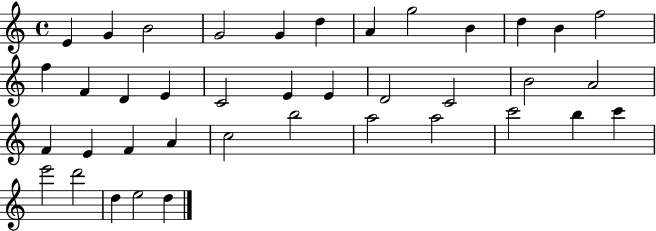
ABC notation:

X:1
T:
M:C
L:1/8
K:C
E2 G2 B4 | G4 G2 d2 | A2 g4 B2 | d2 B2 f4 |
f2 F2 D2 E2 | C4 E2 E2 | D4 C4 | B4 A4 |
F2 E2 F2 A2 | c4 b4 | a4 a4 | c'4 b2 c'2 |
e'4 d'4 | d2 e4 d2 |]